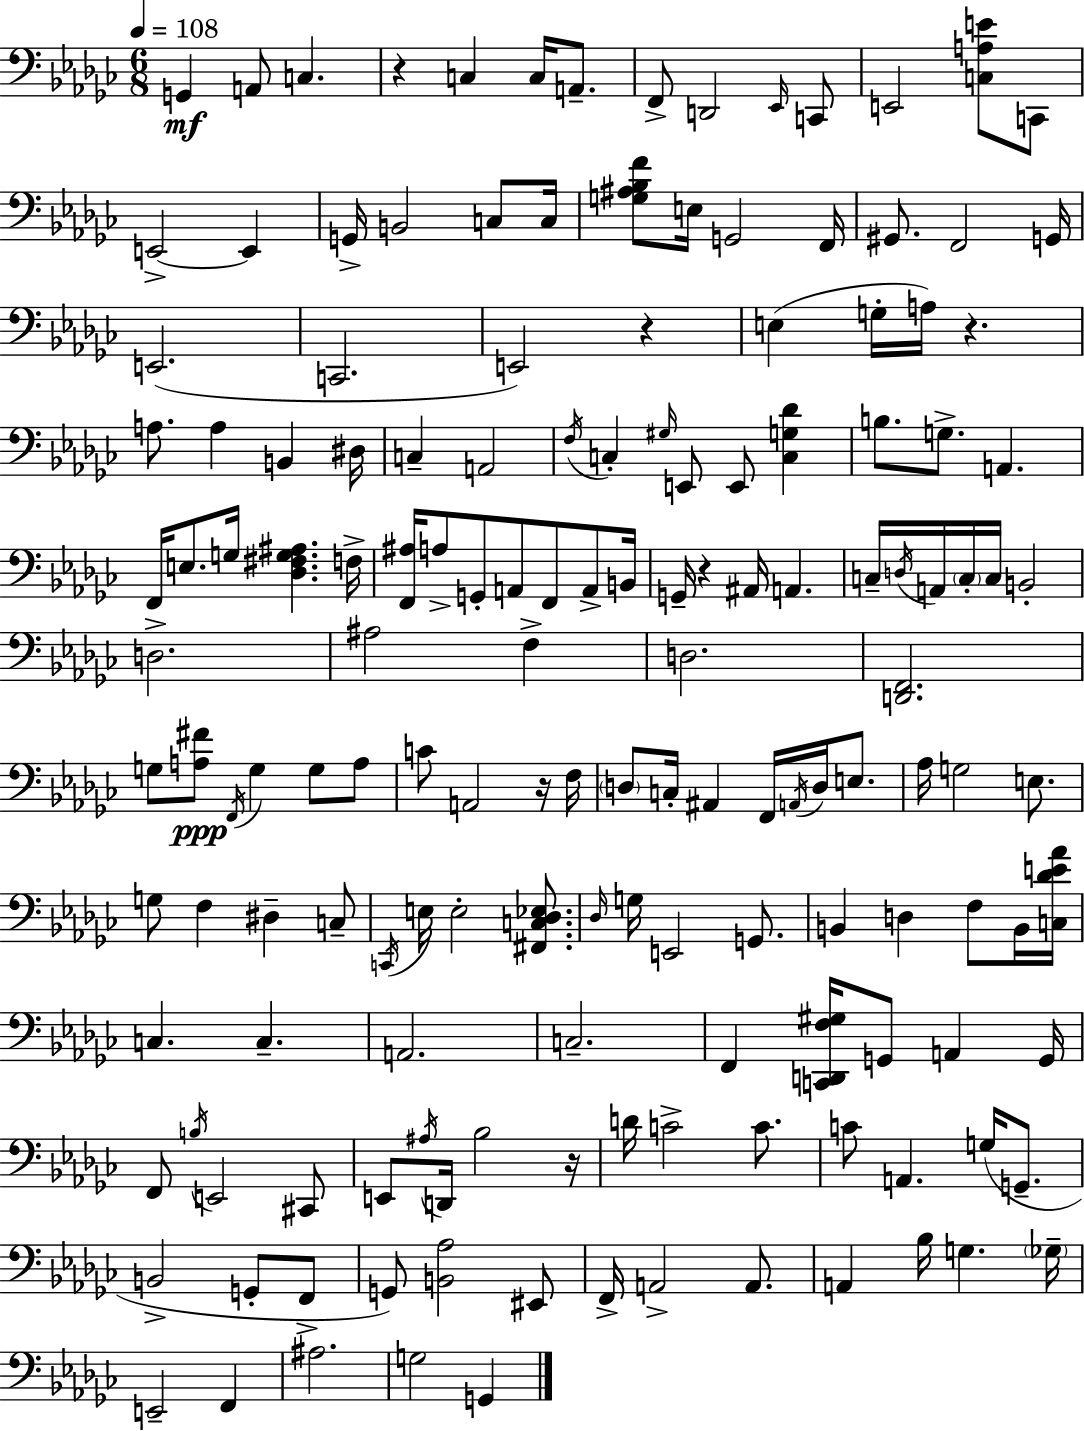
X:1
T:
M:6/8
L:1/8
Q:1/4=108
K:Ebm clef=bass
!mf!=G,,2 =A,, =C,3 | z2 =C,2 =C,/2 !tenuto!=A,,3/2 | !accent!F,, =D,,4 {E,,/2} =C,, | =E,,4 [=C,=A,=E] =C,, |
!accent!=E,,4- =E,,2 | !accent!=G,,/2 =B,,4 =C, =C,/2 | [=G,^A,B,F] =E,/2 =G,,4 F,,/2 | ^G,,3/2 F,,4 =G,,/2 |
(=E,,6 | =C,,6 | =E,,4) z2 | (=E,2 .=G,/2 =A,/2) z3 |
=A,3/2 =A,2 =B,,2 ^D,/2 | !tenuto!=C,2 =A,,4 | {/F,/2} .=C,2 {^G,/2} =E,, =E,, [=C,=G,D]2 | =B,3/2 !accent!=G,3/2 =A,,3 |
F,,/2 =E,3/2 =G,/2 [D,^F,=G,^A,]3 !accent!=F,/2 | [F,,^A,]/2 !accent!=A, .=G,, =A,, F,, !accent!=A,, =B,,/2 | !tenuto!=G,,/2 z2 ^A,,/2 =A,,3 | !tenuto!=C,/2 {/=D,/2} =A,,/2 .=C,/2 =C,/2 .=B,,4 |
!accent!=D,6 | ^A,4 !accent!F,2 | =D,6 | [=D,,F,,]6 |
=G, !ppp![=A,^F] {/=F,,/2} =G,2 =G, =A, | =C =A,,4 z/2 F,/2 | =D, .=C,/2 ^A,,2 F,,/2 {/=A,,/2} =D,/2 =E,3/2 | A,/2 =G,4 =E,3/2 |
=G, F,2 !tenuto!^D,2 !tenuto!=C, | {/=C,,/2} =E,/2 .=E,4 [^F,,=C,D,_E,]3/2 | {D,/2} =G,/2 =E,,4 =G,,3/2 | =B,,2 =D,2 F, =B,,/2 [=C,_D=EA]/2 |
=C,3 !tenuto!=C,3 | =A,,6 | !tenuto!=C,6 | F,,2 [=C,,=D,,F,^G,]/2 =G,, =A,,2 =G,,/2 |
F,, {/=B,/2} =E,,4 ^C,, | =E,, {/^A,/2} =D,,/2 B,4 z/2 | =D/2 !accent!=C4 =C3/2 | =C =A,,3 (=G,/2 !tenuto!=G,,3/2 |
!accent!=B,,4 .=G,, !accent!F,, | =G,,) [=B,,A,]4 ^E,, | !accent!F,,/2 !accent!=A,,4 =A,,3/2 | =A,,2 B,/2 =G,3 !tenuto!_G,/2 |
!tenuto!=E,,4 F,,2 | ^A,6 | =G,4 =G,,2 |]